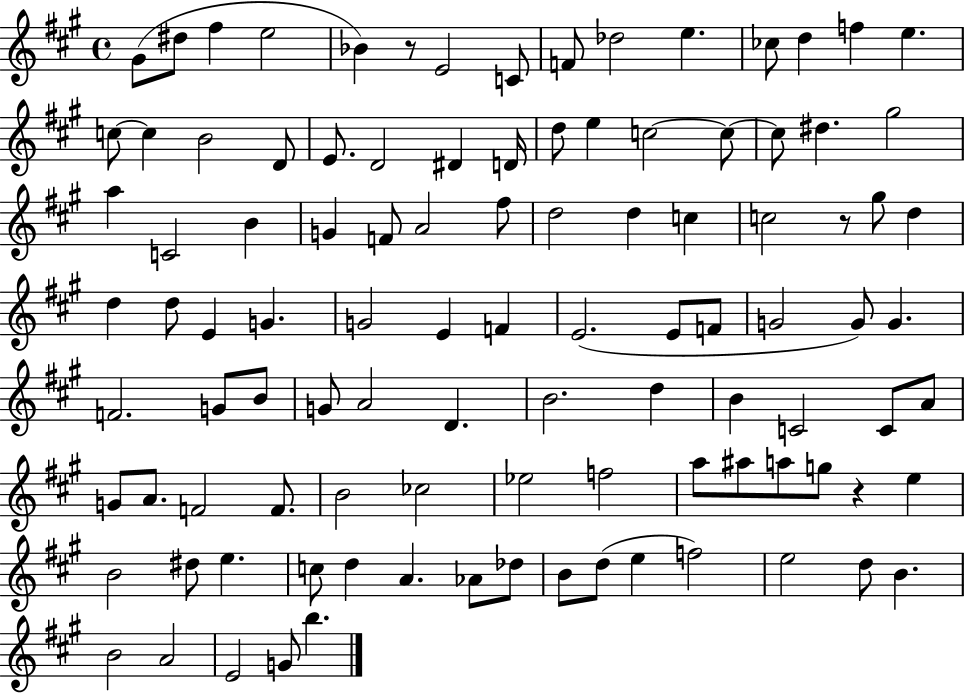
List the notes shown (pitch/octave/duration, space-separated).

G#4/e D#5/e F#5/q E5/h Bb4/q R/e E4/h C4/e F4/e Db5/h E5/q. Cb5/e D5/q F5/q E5/q. C5/e C5/q B4/h D4/e E4/e. D4/h D#4/q D4/s D5/e E5/q C5/h C5/e C5/e D#5/q. G#5/h A5/q C4/h B4/q G4/q F4/e A4/h F#5/e D5/h D5/q C5/q C5/h R/e G#5/e D5/q D5/q D5/e E4/q G4/q. G4/h E4/q F4/q E4/h. E4/e F4/e G4/h G4/e G4/q. F4/h. G4/e B4/e G4/e A4/h D4/q. B4/h. D5/q B4/q C4/h C4/e A4/e G4/e A4/e. F4/h F4/e. B4/h Cb5/h Eb5/h F5/h A5/e A#5/e A5/e G5/e R/q E5/q B4/h D#5/e E5/q. C5/e D5/q A4/q. Ab4/e Db5/e B4/e D5/e E5/q F5/h E5/h D5/e B4/q. B4/h A4/h E4/h G4/e B5/q.